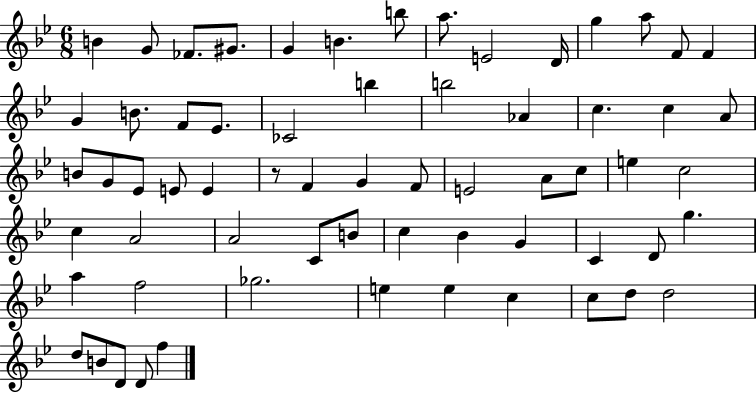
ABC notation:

X:1
T:
M:6/8
L:1/8
K:Bb
=B2 G _F3/2 ^G3/2 | G2 =B3 =b | a3/2 =E4 D/2 | g2 a F F2 |
G2 =B3/2 F E3/2 | _C4 =b2 | =b4 _A2 | c3 c2 A |
=B G E =E =E2 | z F2 G2 F | =E4 A c | =e2 c4 |
c2 A4 | A4 C =B | c2 B2 G2 | C2 D g3 |
a2 f4 | _g6 | =e2 =e2 c2 | c d d4 |
d =B D D f2 |]